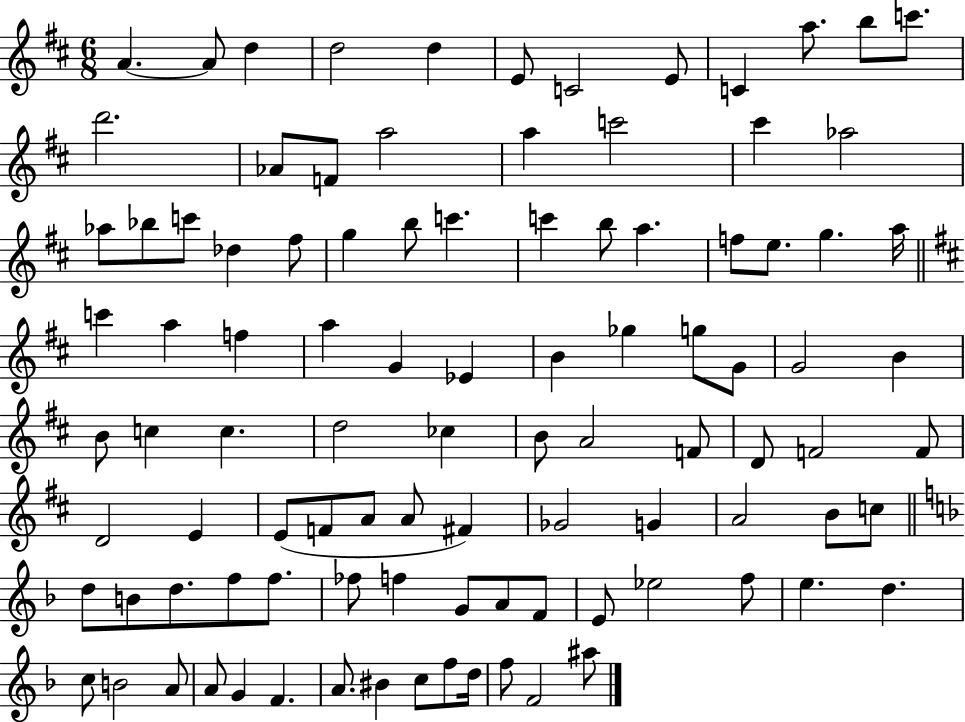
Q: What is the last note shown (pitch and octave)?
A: A#5